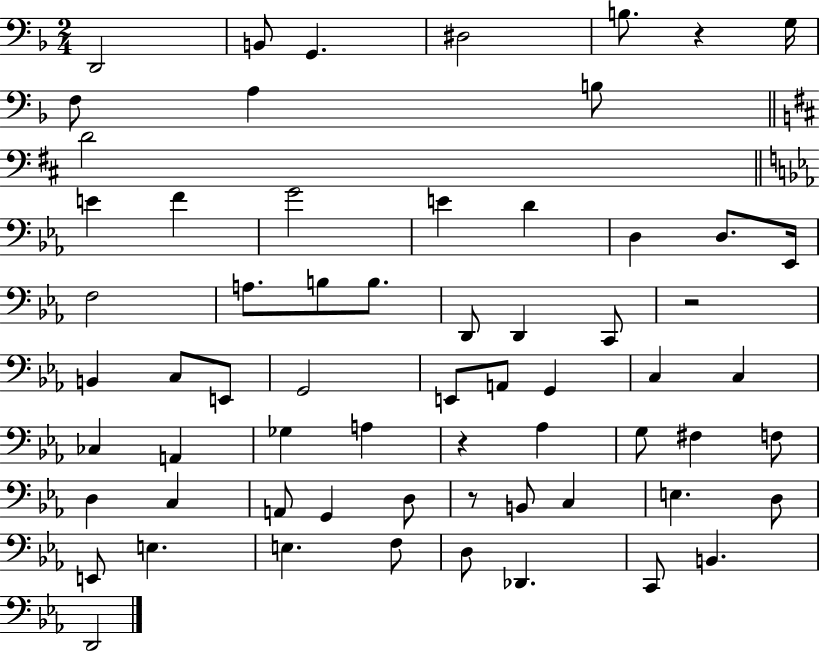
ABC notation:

X:1
T:
M:2/4
L:1/8
K:F clef=bass
D,,4 | =B,, G,,3 | ^D,4 | =B,3/2 z2 G,/2 |
F, A,2 =B, ||
K:D clef=bass
D4 ||
K:Cm clef=bass
=E2 F2 | G4 | =E2 D2 | D,2 D,3/2 E,,/2 |
F,4 | =A,3/2 =B, =B,3/2 | D,, D,,2 C,, | z4 |
=B,,2 C, =E,, | G,,4 | =E,, =A,, G,,2 | C,2 C,2 |
_C,2 =A,,2 | _G,2 =A,2 | z2 A,2 | G, ^F,2 =F, |
D,2 C,2 | =A,, G,,2 D, | z =B,, C,2 | =E,3 D, |
=E,, =E,3 | =E,3 F, | D, _D,,3 | C,, =B,,3 |
D,,4 |]